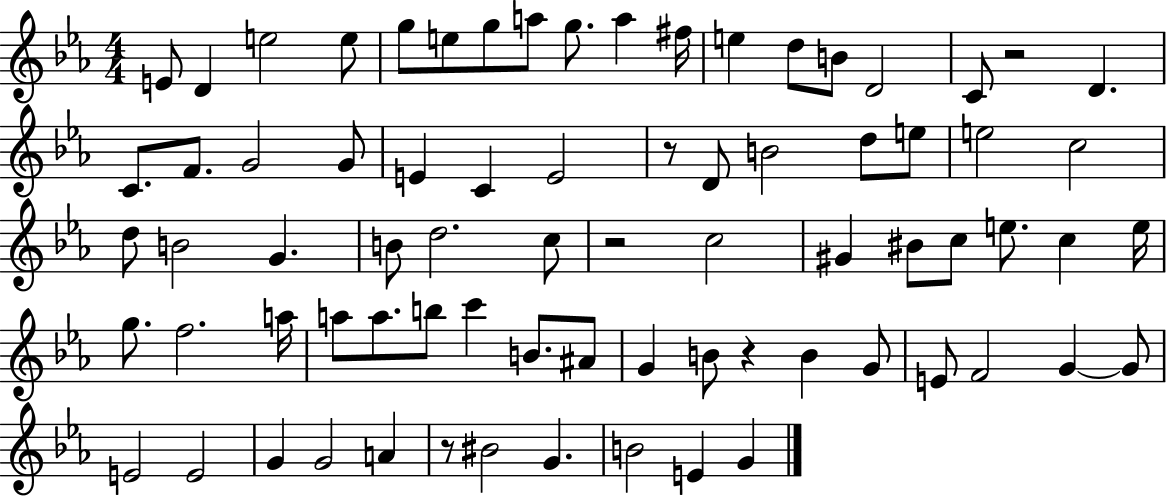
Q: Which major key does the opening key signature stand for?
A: Eb major